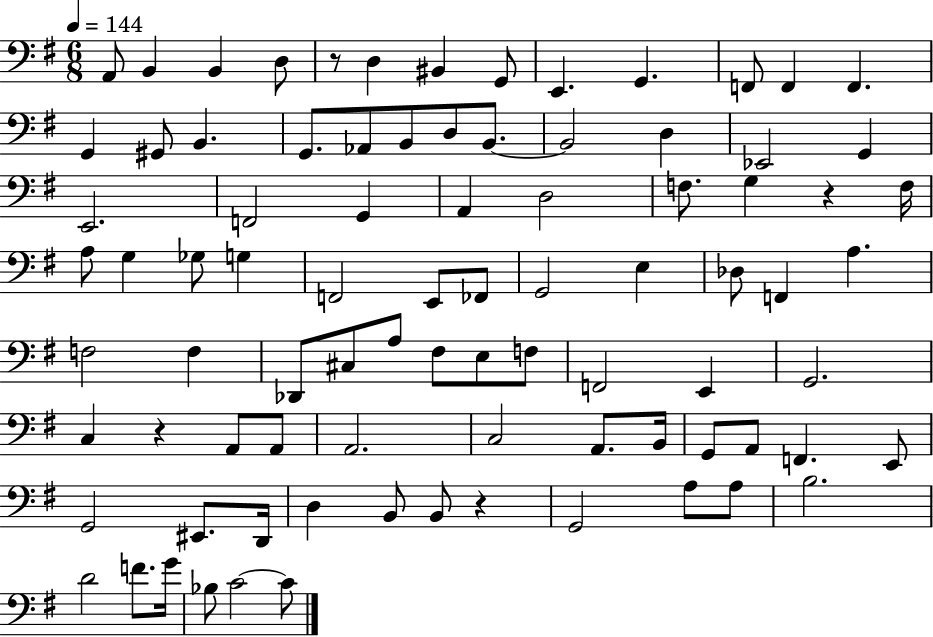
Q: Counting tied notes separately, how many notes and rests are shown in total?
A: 86